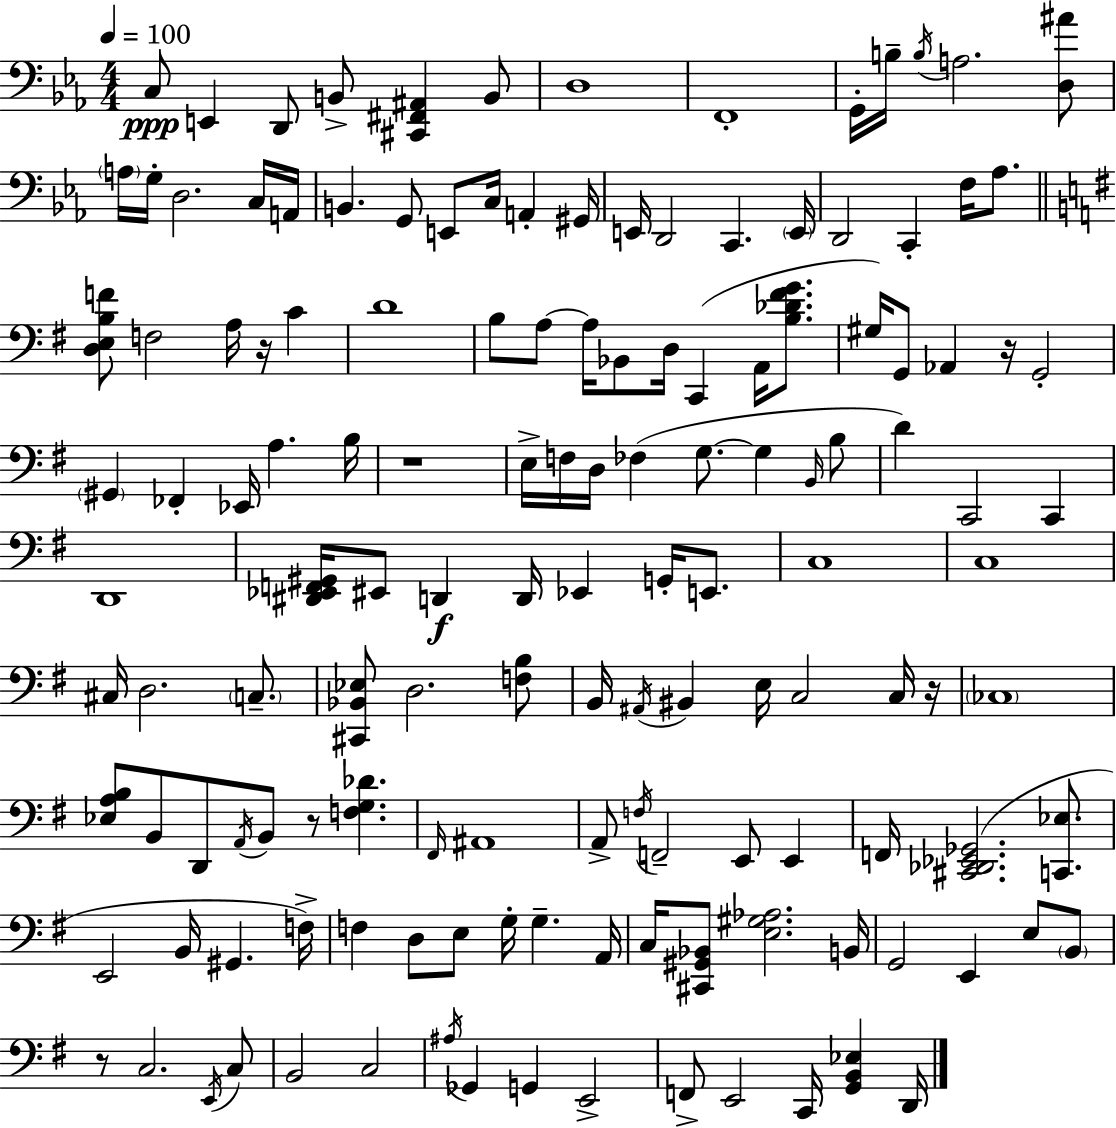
C3/e E2/q D2/e B2/e [C#2,F#2,A#2]/q B2/e D3/w F2/w G2/s B3/s {B3/s} A3/h. [D3,A#4]/e A3/s G3/s D3/h. C3/s A2/s B2/q. G2/e E2/e C3/s A2/q G#2/s E2/s D2/h C2/q. E2/s D2/h C2/q F3/s Ab3/e. [D3,E3,B3,F4]/e F3/h A3/s R/s C4/q D4/w B3/e A3/e A3/s Bb2/e D3/s C2/q A2/s [B3,Db4,F#4,G4]/e. G#3/s G2/e Ab2/q R/s G2/h G#2/q Fb2/q Eb2/s A3/q. B3/s R/w E3/s F3/s D3/s Fb3/q G3/e. G3/q {B2/s} B3/e D4/q C2/h C2/q D2/w [D#2,Eb2,F2,G#2]/s E#2/e D2/q D2/s Eb2/q G2/s E2/e. C3/w C3/w C#3/s D3/h. C3/e. [C#2,Bb2,Eb3]/e D3/h. [F3,B3]/e B2/s {A#2/s} B#2/q E3/s C3/h C3/s R/s Cb3/w [Eb3,A3,B3]/e B2/e D2/e {A2/s} B2/e R/e [F3,G3,Db4]/q. {F#2/s} A#2/w A2/e {F3/s} F2/h E2/e E2/q F2/s [C#2,Db2,Eb2,Gb2]/h. [C2,Eb3]/e. E2/h B2/s G#2/q. F3/s F3/q D3/e E3/e G3/s G3/q. A2/s C3/s [C#2,G#2,Bb2]/e [E3,G#3,Ab3]/h. B2/s G2/h E2/q E3/e B2/e R/e C3/h. {E2/s} C3/e B2/h C3/h {A#3/s} Gb2/q G2/q E2/h F2/e E2/h C2/s [G2,B2,Eb3]/q D2/s